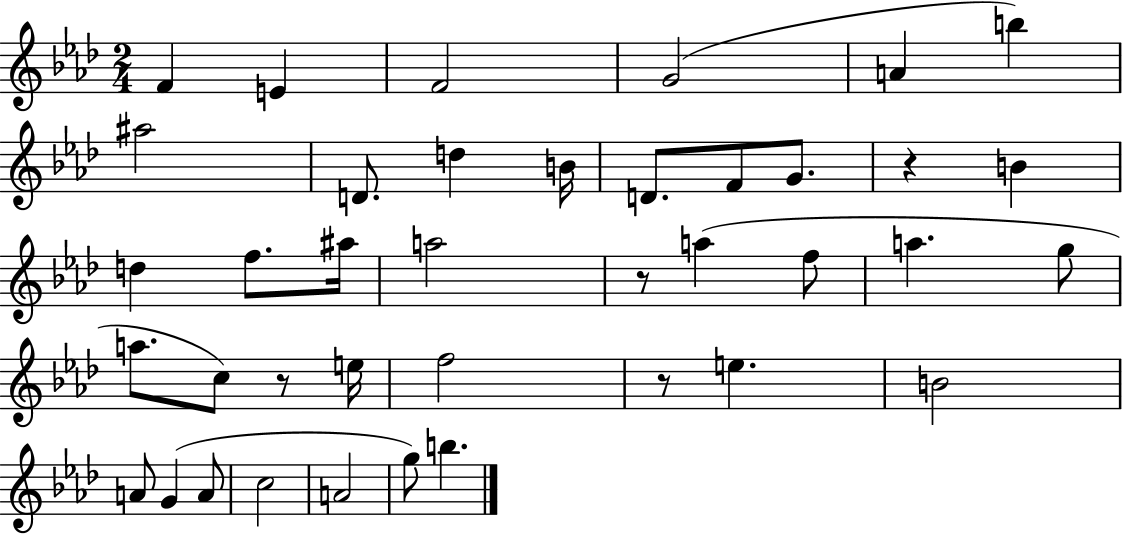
X:1
T:
M:2/4
L:1/8
K:Ab
F2 =E2 | F4 | (G4 | =A2 =b2) |
^a4 | =D3/2 =d2 =B/2 | =D3/2 F G3/2 | z2 =B2 |
=d2 f3/2 ^a/2 | =a4 | z (=a2 f | =a3 g |
=a3/2 c) z =e/2 | f4 | z =e3 | =B4 |
=A (G2 =A | c4 | =A4 | g) =b3 |]